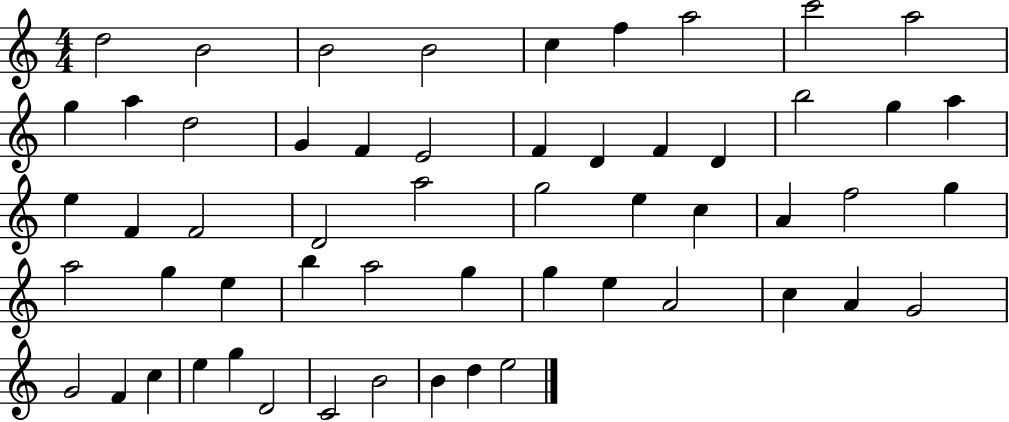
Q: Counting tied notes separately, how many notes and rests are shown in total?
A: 56